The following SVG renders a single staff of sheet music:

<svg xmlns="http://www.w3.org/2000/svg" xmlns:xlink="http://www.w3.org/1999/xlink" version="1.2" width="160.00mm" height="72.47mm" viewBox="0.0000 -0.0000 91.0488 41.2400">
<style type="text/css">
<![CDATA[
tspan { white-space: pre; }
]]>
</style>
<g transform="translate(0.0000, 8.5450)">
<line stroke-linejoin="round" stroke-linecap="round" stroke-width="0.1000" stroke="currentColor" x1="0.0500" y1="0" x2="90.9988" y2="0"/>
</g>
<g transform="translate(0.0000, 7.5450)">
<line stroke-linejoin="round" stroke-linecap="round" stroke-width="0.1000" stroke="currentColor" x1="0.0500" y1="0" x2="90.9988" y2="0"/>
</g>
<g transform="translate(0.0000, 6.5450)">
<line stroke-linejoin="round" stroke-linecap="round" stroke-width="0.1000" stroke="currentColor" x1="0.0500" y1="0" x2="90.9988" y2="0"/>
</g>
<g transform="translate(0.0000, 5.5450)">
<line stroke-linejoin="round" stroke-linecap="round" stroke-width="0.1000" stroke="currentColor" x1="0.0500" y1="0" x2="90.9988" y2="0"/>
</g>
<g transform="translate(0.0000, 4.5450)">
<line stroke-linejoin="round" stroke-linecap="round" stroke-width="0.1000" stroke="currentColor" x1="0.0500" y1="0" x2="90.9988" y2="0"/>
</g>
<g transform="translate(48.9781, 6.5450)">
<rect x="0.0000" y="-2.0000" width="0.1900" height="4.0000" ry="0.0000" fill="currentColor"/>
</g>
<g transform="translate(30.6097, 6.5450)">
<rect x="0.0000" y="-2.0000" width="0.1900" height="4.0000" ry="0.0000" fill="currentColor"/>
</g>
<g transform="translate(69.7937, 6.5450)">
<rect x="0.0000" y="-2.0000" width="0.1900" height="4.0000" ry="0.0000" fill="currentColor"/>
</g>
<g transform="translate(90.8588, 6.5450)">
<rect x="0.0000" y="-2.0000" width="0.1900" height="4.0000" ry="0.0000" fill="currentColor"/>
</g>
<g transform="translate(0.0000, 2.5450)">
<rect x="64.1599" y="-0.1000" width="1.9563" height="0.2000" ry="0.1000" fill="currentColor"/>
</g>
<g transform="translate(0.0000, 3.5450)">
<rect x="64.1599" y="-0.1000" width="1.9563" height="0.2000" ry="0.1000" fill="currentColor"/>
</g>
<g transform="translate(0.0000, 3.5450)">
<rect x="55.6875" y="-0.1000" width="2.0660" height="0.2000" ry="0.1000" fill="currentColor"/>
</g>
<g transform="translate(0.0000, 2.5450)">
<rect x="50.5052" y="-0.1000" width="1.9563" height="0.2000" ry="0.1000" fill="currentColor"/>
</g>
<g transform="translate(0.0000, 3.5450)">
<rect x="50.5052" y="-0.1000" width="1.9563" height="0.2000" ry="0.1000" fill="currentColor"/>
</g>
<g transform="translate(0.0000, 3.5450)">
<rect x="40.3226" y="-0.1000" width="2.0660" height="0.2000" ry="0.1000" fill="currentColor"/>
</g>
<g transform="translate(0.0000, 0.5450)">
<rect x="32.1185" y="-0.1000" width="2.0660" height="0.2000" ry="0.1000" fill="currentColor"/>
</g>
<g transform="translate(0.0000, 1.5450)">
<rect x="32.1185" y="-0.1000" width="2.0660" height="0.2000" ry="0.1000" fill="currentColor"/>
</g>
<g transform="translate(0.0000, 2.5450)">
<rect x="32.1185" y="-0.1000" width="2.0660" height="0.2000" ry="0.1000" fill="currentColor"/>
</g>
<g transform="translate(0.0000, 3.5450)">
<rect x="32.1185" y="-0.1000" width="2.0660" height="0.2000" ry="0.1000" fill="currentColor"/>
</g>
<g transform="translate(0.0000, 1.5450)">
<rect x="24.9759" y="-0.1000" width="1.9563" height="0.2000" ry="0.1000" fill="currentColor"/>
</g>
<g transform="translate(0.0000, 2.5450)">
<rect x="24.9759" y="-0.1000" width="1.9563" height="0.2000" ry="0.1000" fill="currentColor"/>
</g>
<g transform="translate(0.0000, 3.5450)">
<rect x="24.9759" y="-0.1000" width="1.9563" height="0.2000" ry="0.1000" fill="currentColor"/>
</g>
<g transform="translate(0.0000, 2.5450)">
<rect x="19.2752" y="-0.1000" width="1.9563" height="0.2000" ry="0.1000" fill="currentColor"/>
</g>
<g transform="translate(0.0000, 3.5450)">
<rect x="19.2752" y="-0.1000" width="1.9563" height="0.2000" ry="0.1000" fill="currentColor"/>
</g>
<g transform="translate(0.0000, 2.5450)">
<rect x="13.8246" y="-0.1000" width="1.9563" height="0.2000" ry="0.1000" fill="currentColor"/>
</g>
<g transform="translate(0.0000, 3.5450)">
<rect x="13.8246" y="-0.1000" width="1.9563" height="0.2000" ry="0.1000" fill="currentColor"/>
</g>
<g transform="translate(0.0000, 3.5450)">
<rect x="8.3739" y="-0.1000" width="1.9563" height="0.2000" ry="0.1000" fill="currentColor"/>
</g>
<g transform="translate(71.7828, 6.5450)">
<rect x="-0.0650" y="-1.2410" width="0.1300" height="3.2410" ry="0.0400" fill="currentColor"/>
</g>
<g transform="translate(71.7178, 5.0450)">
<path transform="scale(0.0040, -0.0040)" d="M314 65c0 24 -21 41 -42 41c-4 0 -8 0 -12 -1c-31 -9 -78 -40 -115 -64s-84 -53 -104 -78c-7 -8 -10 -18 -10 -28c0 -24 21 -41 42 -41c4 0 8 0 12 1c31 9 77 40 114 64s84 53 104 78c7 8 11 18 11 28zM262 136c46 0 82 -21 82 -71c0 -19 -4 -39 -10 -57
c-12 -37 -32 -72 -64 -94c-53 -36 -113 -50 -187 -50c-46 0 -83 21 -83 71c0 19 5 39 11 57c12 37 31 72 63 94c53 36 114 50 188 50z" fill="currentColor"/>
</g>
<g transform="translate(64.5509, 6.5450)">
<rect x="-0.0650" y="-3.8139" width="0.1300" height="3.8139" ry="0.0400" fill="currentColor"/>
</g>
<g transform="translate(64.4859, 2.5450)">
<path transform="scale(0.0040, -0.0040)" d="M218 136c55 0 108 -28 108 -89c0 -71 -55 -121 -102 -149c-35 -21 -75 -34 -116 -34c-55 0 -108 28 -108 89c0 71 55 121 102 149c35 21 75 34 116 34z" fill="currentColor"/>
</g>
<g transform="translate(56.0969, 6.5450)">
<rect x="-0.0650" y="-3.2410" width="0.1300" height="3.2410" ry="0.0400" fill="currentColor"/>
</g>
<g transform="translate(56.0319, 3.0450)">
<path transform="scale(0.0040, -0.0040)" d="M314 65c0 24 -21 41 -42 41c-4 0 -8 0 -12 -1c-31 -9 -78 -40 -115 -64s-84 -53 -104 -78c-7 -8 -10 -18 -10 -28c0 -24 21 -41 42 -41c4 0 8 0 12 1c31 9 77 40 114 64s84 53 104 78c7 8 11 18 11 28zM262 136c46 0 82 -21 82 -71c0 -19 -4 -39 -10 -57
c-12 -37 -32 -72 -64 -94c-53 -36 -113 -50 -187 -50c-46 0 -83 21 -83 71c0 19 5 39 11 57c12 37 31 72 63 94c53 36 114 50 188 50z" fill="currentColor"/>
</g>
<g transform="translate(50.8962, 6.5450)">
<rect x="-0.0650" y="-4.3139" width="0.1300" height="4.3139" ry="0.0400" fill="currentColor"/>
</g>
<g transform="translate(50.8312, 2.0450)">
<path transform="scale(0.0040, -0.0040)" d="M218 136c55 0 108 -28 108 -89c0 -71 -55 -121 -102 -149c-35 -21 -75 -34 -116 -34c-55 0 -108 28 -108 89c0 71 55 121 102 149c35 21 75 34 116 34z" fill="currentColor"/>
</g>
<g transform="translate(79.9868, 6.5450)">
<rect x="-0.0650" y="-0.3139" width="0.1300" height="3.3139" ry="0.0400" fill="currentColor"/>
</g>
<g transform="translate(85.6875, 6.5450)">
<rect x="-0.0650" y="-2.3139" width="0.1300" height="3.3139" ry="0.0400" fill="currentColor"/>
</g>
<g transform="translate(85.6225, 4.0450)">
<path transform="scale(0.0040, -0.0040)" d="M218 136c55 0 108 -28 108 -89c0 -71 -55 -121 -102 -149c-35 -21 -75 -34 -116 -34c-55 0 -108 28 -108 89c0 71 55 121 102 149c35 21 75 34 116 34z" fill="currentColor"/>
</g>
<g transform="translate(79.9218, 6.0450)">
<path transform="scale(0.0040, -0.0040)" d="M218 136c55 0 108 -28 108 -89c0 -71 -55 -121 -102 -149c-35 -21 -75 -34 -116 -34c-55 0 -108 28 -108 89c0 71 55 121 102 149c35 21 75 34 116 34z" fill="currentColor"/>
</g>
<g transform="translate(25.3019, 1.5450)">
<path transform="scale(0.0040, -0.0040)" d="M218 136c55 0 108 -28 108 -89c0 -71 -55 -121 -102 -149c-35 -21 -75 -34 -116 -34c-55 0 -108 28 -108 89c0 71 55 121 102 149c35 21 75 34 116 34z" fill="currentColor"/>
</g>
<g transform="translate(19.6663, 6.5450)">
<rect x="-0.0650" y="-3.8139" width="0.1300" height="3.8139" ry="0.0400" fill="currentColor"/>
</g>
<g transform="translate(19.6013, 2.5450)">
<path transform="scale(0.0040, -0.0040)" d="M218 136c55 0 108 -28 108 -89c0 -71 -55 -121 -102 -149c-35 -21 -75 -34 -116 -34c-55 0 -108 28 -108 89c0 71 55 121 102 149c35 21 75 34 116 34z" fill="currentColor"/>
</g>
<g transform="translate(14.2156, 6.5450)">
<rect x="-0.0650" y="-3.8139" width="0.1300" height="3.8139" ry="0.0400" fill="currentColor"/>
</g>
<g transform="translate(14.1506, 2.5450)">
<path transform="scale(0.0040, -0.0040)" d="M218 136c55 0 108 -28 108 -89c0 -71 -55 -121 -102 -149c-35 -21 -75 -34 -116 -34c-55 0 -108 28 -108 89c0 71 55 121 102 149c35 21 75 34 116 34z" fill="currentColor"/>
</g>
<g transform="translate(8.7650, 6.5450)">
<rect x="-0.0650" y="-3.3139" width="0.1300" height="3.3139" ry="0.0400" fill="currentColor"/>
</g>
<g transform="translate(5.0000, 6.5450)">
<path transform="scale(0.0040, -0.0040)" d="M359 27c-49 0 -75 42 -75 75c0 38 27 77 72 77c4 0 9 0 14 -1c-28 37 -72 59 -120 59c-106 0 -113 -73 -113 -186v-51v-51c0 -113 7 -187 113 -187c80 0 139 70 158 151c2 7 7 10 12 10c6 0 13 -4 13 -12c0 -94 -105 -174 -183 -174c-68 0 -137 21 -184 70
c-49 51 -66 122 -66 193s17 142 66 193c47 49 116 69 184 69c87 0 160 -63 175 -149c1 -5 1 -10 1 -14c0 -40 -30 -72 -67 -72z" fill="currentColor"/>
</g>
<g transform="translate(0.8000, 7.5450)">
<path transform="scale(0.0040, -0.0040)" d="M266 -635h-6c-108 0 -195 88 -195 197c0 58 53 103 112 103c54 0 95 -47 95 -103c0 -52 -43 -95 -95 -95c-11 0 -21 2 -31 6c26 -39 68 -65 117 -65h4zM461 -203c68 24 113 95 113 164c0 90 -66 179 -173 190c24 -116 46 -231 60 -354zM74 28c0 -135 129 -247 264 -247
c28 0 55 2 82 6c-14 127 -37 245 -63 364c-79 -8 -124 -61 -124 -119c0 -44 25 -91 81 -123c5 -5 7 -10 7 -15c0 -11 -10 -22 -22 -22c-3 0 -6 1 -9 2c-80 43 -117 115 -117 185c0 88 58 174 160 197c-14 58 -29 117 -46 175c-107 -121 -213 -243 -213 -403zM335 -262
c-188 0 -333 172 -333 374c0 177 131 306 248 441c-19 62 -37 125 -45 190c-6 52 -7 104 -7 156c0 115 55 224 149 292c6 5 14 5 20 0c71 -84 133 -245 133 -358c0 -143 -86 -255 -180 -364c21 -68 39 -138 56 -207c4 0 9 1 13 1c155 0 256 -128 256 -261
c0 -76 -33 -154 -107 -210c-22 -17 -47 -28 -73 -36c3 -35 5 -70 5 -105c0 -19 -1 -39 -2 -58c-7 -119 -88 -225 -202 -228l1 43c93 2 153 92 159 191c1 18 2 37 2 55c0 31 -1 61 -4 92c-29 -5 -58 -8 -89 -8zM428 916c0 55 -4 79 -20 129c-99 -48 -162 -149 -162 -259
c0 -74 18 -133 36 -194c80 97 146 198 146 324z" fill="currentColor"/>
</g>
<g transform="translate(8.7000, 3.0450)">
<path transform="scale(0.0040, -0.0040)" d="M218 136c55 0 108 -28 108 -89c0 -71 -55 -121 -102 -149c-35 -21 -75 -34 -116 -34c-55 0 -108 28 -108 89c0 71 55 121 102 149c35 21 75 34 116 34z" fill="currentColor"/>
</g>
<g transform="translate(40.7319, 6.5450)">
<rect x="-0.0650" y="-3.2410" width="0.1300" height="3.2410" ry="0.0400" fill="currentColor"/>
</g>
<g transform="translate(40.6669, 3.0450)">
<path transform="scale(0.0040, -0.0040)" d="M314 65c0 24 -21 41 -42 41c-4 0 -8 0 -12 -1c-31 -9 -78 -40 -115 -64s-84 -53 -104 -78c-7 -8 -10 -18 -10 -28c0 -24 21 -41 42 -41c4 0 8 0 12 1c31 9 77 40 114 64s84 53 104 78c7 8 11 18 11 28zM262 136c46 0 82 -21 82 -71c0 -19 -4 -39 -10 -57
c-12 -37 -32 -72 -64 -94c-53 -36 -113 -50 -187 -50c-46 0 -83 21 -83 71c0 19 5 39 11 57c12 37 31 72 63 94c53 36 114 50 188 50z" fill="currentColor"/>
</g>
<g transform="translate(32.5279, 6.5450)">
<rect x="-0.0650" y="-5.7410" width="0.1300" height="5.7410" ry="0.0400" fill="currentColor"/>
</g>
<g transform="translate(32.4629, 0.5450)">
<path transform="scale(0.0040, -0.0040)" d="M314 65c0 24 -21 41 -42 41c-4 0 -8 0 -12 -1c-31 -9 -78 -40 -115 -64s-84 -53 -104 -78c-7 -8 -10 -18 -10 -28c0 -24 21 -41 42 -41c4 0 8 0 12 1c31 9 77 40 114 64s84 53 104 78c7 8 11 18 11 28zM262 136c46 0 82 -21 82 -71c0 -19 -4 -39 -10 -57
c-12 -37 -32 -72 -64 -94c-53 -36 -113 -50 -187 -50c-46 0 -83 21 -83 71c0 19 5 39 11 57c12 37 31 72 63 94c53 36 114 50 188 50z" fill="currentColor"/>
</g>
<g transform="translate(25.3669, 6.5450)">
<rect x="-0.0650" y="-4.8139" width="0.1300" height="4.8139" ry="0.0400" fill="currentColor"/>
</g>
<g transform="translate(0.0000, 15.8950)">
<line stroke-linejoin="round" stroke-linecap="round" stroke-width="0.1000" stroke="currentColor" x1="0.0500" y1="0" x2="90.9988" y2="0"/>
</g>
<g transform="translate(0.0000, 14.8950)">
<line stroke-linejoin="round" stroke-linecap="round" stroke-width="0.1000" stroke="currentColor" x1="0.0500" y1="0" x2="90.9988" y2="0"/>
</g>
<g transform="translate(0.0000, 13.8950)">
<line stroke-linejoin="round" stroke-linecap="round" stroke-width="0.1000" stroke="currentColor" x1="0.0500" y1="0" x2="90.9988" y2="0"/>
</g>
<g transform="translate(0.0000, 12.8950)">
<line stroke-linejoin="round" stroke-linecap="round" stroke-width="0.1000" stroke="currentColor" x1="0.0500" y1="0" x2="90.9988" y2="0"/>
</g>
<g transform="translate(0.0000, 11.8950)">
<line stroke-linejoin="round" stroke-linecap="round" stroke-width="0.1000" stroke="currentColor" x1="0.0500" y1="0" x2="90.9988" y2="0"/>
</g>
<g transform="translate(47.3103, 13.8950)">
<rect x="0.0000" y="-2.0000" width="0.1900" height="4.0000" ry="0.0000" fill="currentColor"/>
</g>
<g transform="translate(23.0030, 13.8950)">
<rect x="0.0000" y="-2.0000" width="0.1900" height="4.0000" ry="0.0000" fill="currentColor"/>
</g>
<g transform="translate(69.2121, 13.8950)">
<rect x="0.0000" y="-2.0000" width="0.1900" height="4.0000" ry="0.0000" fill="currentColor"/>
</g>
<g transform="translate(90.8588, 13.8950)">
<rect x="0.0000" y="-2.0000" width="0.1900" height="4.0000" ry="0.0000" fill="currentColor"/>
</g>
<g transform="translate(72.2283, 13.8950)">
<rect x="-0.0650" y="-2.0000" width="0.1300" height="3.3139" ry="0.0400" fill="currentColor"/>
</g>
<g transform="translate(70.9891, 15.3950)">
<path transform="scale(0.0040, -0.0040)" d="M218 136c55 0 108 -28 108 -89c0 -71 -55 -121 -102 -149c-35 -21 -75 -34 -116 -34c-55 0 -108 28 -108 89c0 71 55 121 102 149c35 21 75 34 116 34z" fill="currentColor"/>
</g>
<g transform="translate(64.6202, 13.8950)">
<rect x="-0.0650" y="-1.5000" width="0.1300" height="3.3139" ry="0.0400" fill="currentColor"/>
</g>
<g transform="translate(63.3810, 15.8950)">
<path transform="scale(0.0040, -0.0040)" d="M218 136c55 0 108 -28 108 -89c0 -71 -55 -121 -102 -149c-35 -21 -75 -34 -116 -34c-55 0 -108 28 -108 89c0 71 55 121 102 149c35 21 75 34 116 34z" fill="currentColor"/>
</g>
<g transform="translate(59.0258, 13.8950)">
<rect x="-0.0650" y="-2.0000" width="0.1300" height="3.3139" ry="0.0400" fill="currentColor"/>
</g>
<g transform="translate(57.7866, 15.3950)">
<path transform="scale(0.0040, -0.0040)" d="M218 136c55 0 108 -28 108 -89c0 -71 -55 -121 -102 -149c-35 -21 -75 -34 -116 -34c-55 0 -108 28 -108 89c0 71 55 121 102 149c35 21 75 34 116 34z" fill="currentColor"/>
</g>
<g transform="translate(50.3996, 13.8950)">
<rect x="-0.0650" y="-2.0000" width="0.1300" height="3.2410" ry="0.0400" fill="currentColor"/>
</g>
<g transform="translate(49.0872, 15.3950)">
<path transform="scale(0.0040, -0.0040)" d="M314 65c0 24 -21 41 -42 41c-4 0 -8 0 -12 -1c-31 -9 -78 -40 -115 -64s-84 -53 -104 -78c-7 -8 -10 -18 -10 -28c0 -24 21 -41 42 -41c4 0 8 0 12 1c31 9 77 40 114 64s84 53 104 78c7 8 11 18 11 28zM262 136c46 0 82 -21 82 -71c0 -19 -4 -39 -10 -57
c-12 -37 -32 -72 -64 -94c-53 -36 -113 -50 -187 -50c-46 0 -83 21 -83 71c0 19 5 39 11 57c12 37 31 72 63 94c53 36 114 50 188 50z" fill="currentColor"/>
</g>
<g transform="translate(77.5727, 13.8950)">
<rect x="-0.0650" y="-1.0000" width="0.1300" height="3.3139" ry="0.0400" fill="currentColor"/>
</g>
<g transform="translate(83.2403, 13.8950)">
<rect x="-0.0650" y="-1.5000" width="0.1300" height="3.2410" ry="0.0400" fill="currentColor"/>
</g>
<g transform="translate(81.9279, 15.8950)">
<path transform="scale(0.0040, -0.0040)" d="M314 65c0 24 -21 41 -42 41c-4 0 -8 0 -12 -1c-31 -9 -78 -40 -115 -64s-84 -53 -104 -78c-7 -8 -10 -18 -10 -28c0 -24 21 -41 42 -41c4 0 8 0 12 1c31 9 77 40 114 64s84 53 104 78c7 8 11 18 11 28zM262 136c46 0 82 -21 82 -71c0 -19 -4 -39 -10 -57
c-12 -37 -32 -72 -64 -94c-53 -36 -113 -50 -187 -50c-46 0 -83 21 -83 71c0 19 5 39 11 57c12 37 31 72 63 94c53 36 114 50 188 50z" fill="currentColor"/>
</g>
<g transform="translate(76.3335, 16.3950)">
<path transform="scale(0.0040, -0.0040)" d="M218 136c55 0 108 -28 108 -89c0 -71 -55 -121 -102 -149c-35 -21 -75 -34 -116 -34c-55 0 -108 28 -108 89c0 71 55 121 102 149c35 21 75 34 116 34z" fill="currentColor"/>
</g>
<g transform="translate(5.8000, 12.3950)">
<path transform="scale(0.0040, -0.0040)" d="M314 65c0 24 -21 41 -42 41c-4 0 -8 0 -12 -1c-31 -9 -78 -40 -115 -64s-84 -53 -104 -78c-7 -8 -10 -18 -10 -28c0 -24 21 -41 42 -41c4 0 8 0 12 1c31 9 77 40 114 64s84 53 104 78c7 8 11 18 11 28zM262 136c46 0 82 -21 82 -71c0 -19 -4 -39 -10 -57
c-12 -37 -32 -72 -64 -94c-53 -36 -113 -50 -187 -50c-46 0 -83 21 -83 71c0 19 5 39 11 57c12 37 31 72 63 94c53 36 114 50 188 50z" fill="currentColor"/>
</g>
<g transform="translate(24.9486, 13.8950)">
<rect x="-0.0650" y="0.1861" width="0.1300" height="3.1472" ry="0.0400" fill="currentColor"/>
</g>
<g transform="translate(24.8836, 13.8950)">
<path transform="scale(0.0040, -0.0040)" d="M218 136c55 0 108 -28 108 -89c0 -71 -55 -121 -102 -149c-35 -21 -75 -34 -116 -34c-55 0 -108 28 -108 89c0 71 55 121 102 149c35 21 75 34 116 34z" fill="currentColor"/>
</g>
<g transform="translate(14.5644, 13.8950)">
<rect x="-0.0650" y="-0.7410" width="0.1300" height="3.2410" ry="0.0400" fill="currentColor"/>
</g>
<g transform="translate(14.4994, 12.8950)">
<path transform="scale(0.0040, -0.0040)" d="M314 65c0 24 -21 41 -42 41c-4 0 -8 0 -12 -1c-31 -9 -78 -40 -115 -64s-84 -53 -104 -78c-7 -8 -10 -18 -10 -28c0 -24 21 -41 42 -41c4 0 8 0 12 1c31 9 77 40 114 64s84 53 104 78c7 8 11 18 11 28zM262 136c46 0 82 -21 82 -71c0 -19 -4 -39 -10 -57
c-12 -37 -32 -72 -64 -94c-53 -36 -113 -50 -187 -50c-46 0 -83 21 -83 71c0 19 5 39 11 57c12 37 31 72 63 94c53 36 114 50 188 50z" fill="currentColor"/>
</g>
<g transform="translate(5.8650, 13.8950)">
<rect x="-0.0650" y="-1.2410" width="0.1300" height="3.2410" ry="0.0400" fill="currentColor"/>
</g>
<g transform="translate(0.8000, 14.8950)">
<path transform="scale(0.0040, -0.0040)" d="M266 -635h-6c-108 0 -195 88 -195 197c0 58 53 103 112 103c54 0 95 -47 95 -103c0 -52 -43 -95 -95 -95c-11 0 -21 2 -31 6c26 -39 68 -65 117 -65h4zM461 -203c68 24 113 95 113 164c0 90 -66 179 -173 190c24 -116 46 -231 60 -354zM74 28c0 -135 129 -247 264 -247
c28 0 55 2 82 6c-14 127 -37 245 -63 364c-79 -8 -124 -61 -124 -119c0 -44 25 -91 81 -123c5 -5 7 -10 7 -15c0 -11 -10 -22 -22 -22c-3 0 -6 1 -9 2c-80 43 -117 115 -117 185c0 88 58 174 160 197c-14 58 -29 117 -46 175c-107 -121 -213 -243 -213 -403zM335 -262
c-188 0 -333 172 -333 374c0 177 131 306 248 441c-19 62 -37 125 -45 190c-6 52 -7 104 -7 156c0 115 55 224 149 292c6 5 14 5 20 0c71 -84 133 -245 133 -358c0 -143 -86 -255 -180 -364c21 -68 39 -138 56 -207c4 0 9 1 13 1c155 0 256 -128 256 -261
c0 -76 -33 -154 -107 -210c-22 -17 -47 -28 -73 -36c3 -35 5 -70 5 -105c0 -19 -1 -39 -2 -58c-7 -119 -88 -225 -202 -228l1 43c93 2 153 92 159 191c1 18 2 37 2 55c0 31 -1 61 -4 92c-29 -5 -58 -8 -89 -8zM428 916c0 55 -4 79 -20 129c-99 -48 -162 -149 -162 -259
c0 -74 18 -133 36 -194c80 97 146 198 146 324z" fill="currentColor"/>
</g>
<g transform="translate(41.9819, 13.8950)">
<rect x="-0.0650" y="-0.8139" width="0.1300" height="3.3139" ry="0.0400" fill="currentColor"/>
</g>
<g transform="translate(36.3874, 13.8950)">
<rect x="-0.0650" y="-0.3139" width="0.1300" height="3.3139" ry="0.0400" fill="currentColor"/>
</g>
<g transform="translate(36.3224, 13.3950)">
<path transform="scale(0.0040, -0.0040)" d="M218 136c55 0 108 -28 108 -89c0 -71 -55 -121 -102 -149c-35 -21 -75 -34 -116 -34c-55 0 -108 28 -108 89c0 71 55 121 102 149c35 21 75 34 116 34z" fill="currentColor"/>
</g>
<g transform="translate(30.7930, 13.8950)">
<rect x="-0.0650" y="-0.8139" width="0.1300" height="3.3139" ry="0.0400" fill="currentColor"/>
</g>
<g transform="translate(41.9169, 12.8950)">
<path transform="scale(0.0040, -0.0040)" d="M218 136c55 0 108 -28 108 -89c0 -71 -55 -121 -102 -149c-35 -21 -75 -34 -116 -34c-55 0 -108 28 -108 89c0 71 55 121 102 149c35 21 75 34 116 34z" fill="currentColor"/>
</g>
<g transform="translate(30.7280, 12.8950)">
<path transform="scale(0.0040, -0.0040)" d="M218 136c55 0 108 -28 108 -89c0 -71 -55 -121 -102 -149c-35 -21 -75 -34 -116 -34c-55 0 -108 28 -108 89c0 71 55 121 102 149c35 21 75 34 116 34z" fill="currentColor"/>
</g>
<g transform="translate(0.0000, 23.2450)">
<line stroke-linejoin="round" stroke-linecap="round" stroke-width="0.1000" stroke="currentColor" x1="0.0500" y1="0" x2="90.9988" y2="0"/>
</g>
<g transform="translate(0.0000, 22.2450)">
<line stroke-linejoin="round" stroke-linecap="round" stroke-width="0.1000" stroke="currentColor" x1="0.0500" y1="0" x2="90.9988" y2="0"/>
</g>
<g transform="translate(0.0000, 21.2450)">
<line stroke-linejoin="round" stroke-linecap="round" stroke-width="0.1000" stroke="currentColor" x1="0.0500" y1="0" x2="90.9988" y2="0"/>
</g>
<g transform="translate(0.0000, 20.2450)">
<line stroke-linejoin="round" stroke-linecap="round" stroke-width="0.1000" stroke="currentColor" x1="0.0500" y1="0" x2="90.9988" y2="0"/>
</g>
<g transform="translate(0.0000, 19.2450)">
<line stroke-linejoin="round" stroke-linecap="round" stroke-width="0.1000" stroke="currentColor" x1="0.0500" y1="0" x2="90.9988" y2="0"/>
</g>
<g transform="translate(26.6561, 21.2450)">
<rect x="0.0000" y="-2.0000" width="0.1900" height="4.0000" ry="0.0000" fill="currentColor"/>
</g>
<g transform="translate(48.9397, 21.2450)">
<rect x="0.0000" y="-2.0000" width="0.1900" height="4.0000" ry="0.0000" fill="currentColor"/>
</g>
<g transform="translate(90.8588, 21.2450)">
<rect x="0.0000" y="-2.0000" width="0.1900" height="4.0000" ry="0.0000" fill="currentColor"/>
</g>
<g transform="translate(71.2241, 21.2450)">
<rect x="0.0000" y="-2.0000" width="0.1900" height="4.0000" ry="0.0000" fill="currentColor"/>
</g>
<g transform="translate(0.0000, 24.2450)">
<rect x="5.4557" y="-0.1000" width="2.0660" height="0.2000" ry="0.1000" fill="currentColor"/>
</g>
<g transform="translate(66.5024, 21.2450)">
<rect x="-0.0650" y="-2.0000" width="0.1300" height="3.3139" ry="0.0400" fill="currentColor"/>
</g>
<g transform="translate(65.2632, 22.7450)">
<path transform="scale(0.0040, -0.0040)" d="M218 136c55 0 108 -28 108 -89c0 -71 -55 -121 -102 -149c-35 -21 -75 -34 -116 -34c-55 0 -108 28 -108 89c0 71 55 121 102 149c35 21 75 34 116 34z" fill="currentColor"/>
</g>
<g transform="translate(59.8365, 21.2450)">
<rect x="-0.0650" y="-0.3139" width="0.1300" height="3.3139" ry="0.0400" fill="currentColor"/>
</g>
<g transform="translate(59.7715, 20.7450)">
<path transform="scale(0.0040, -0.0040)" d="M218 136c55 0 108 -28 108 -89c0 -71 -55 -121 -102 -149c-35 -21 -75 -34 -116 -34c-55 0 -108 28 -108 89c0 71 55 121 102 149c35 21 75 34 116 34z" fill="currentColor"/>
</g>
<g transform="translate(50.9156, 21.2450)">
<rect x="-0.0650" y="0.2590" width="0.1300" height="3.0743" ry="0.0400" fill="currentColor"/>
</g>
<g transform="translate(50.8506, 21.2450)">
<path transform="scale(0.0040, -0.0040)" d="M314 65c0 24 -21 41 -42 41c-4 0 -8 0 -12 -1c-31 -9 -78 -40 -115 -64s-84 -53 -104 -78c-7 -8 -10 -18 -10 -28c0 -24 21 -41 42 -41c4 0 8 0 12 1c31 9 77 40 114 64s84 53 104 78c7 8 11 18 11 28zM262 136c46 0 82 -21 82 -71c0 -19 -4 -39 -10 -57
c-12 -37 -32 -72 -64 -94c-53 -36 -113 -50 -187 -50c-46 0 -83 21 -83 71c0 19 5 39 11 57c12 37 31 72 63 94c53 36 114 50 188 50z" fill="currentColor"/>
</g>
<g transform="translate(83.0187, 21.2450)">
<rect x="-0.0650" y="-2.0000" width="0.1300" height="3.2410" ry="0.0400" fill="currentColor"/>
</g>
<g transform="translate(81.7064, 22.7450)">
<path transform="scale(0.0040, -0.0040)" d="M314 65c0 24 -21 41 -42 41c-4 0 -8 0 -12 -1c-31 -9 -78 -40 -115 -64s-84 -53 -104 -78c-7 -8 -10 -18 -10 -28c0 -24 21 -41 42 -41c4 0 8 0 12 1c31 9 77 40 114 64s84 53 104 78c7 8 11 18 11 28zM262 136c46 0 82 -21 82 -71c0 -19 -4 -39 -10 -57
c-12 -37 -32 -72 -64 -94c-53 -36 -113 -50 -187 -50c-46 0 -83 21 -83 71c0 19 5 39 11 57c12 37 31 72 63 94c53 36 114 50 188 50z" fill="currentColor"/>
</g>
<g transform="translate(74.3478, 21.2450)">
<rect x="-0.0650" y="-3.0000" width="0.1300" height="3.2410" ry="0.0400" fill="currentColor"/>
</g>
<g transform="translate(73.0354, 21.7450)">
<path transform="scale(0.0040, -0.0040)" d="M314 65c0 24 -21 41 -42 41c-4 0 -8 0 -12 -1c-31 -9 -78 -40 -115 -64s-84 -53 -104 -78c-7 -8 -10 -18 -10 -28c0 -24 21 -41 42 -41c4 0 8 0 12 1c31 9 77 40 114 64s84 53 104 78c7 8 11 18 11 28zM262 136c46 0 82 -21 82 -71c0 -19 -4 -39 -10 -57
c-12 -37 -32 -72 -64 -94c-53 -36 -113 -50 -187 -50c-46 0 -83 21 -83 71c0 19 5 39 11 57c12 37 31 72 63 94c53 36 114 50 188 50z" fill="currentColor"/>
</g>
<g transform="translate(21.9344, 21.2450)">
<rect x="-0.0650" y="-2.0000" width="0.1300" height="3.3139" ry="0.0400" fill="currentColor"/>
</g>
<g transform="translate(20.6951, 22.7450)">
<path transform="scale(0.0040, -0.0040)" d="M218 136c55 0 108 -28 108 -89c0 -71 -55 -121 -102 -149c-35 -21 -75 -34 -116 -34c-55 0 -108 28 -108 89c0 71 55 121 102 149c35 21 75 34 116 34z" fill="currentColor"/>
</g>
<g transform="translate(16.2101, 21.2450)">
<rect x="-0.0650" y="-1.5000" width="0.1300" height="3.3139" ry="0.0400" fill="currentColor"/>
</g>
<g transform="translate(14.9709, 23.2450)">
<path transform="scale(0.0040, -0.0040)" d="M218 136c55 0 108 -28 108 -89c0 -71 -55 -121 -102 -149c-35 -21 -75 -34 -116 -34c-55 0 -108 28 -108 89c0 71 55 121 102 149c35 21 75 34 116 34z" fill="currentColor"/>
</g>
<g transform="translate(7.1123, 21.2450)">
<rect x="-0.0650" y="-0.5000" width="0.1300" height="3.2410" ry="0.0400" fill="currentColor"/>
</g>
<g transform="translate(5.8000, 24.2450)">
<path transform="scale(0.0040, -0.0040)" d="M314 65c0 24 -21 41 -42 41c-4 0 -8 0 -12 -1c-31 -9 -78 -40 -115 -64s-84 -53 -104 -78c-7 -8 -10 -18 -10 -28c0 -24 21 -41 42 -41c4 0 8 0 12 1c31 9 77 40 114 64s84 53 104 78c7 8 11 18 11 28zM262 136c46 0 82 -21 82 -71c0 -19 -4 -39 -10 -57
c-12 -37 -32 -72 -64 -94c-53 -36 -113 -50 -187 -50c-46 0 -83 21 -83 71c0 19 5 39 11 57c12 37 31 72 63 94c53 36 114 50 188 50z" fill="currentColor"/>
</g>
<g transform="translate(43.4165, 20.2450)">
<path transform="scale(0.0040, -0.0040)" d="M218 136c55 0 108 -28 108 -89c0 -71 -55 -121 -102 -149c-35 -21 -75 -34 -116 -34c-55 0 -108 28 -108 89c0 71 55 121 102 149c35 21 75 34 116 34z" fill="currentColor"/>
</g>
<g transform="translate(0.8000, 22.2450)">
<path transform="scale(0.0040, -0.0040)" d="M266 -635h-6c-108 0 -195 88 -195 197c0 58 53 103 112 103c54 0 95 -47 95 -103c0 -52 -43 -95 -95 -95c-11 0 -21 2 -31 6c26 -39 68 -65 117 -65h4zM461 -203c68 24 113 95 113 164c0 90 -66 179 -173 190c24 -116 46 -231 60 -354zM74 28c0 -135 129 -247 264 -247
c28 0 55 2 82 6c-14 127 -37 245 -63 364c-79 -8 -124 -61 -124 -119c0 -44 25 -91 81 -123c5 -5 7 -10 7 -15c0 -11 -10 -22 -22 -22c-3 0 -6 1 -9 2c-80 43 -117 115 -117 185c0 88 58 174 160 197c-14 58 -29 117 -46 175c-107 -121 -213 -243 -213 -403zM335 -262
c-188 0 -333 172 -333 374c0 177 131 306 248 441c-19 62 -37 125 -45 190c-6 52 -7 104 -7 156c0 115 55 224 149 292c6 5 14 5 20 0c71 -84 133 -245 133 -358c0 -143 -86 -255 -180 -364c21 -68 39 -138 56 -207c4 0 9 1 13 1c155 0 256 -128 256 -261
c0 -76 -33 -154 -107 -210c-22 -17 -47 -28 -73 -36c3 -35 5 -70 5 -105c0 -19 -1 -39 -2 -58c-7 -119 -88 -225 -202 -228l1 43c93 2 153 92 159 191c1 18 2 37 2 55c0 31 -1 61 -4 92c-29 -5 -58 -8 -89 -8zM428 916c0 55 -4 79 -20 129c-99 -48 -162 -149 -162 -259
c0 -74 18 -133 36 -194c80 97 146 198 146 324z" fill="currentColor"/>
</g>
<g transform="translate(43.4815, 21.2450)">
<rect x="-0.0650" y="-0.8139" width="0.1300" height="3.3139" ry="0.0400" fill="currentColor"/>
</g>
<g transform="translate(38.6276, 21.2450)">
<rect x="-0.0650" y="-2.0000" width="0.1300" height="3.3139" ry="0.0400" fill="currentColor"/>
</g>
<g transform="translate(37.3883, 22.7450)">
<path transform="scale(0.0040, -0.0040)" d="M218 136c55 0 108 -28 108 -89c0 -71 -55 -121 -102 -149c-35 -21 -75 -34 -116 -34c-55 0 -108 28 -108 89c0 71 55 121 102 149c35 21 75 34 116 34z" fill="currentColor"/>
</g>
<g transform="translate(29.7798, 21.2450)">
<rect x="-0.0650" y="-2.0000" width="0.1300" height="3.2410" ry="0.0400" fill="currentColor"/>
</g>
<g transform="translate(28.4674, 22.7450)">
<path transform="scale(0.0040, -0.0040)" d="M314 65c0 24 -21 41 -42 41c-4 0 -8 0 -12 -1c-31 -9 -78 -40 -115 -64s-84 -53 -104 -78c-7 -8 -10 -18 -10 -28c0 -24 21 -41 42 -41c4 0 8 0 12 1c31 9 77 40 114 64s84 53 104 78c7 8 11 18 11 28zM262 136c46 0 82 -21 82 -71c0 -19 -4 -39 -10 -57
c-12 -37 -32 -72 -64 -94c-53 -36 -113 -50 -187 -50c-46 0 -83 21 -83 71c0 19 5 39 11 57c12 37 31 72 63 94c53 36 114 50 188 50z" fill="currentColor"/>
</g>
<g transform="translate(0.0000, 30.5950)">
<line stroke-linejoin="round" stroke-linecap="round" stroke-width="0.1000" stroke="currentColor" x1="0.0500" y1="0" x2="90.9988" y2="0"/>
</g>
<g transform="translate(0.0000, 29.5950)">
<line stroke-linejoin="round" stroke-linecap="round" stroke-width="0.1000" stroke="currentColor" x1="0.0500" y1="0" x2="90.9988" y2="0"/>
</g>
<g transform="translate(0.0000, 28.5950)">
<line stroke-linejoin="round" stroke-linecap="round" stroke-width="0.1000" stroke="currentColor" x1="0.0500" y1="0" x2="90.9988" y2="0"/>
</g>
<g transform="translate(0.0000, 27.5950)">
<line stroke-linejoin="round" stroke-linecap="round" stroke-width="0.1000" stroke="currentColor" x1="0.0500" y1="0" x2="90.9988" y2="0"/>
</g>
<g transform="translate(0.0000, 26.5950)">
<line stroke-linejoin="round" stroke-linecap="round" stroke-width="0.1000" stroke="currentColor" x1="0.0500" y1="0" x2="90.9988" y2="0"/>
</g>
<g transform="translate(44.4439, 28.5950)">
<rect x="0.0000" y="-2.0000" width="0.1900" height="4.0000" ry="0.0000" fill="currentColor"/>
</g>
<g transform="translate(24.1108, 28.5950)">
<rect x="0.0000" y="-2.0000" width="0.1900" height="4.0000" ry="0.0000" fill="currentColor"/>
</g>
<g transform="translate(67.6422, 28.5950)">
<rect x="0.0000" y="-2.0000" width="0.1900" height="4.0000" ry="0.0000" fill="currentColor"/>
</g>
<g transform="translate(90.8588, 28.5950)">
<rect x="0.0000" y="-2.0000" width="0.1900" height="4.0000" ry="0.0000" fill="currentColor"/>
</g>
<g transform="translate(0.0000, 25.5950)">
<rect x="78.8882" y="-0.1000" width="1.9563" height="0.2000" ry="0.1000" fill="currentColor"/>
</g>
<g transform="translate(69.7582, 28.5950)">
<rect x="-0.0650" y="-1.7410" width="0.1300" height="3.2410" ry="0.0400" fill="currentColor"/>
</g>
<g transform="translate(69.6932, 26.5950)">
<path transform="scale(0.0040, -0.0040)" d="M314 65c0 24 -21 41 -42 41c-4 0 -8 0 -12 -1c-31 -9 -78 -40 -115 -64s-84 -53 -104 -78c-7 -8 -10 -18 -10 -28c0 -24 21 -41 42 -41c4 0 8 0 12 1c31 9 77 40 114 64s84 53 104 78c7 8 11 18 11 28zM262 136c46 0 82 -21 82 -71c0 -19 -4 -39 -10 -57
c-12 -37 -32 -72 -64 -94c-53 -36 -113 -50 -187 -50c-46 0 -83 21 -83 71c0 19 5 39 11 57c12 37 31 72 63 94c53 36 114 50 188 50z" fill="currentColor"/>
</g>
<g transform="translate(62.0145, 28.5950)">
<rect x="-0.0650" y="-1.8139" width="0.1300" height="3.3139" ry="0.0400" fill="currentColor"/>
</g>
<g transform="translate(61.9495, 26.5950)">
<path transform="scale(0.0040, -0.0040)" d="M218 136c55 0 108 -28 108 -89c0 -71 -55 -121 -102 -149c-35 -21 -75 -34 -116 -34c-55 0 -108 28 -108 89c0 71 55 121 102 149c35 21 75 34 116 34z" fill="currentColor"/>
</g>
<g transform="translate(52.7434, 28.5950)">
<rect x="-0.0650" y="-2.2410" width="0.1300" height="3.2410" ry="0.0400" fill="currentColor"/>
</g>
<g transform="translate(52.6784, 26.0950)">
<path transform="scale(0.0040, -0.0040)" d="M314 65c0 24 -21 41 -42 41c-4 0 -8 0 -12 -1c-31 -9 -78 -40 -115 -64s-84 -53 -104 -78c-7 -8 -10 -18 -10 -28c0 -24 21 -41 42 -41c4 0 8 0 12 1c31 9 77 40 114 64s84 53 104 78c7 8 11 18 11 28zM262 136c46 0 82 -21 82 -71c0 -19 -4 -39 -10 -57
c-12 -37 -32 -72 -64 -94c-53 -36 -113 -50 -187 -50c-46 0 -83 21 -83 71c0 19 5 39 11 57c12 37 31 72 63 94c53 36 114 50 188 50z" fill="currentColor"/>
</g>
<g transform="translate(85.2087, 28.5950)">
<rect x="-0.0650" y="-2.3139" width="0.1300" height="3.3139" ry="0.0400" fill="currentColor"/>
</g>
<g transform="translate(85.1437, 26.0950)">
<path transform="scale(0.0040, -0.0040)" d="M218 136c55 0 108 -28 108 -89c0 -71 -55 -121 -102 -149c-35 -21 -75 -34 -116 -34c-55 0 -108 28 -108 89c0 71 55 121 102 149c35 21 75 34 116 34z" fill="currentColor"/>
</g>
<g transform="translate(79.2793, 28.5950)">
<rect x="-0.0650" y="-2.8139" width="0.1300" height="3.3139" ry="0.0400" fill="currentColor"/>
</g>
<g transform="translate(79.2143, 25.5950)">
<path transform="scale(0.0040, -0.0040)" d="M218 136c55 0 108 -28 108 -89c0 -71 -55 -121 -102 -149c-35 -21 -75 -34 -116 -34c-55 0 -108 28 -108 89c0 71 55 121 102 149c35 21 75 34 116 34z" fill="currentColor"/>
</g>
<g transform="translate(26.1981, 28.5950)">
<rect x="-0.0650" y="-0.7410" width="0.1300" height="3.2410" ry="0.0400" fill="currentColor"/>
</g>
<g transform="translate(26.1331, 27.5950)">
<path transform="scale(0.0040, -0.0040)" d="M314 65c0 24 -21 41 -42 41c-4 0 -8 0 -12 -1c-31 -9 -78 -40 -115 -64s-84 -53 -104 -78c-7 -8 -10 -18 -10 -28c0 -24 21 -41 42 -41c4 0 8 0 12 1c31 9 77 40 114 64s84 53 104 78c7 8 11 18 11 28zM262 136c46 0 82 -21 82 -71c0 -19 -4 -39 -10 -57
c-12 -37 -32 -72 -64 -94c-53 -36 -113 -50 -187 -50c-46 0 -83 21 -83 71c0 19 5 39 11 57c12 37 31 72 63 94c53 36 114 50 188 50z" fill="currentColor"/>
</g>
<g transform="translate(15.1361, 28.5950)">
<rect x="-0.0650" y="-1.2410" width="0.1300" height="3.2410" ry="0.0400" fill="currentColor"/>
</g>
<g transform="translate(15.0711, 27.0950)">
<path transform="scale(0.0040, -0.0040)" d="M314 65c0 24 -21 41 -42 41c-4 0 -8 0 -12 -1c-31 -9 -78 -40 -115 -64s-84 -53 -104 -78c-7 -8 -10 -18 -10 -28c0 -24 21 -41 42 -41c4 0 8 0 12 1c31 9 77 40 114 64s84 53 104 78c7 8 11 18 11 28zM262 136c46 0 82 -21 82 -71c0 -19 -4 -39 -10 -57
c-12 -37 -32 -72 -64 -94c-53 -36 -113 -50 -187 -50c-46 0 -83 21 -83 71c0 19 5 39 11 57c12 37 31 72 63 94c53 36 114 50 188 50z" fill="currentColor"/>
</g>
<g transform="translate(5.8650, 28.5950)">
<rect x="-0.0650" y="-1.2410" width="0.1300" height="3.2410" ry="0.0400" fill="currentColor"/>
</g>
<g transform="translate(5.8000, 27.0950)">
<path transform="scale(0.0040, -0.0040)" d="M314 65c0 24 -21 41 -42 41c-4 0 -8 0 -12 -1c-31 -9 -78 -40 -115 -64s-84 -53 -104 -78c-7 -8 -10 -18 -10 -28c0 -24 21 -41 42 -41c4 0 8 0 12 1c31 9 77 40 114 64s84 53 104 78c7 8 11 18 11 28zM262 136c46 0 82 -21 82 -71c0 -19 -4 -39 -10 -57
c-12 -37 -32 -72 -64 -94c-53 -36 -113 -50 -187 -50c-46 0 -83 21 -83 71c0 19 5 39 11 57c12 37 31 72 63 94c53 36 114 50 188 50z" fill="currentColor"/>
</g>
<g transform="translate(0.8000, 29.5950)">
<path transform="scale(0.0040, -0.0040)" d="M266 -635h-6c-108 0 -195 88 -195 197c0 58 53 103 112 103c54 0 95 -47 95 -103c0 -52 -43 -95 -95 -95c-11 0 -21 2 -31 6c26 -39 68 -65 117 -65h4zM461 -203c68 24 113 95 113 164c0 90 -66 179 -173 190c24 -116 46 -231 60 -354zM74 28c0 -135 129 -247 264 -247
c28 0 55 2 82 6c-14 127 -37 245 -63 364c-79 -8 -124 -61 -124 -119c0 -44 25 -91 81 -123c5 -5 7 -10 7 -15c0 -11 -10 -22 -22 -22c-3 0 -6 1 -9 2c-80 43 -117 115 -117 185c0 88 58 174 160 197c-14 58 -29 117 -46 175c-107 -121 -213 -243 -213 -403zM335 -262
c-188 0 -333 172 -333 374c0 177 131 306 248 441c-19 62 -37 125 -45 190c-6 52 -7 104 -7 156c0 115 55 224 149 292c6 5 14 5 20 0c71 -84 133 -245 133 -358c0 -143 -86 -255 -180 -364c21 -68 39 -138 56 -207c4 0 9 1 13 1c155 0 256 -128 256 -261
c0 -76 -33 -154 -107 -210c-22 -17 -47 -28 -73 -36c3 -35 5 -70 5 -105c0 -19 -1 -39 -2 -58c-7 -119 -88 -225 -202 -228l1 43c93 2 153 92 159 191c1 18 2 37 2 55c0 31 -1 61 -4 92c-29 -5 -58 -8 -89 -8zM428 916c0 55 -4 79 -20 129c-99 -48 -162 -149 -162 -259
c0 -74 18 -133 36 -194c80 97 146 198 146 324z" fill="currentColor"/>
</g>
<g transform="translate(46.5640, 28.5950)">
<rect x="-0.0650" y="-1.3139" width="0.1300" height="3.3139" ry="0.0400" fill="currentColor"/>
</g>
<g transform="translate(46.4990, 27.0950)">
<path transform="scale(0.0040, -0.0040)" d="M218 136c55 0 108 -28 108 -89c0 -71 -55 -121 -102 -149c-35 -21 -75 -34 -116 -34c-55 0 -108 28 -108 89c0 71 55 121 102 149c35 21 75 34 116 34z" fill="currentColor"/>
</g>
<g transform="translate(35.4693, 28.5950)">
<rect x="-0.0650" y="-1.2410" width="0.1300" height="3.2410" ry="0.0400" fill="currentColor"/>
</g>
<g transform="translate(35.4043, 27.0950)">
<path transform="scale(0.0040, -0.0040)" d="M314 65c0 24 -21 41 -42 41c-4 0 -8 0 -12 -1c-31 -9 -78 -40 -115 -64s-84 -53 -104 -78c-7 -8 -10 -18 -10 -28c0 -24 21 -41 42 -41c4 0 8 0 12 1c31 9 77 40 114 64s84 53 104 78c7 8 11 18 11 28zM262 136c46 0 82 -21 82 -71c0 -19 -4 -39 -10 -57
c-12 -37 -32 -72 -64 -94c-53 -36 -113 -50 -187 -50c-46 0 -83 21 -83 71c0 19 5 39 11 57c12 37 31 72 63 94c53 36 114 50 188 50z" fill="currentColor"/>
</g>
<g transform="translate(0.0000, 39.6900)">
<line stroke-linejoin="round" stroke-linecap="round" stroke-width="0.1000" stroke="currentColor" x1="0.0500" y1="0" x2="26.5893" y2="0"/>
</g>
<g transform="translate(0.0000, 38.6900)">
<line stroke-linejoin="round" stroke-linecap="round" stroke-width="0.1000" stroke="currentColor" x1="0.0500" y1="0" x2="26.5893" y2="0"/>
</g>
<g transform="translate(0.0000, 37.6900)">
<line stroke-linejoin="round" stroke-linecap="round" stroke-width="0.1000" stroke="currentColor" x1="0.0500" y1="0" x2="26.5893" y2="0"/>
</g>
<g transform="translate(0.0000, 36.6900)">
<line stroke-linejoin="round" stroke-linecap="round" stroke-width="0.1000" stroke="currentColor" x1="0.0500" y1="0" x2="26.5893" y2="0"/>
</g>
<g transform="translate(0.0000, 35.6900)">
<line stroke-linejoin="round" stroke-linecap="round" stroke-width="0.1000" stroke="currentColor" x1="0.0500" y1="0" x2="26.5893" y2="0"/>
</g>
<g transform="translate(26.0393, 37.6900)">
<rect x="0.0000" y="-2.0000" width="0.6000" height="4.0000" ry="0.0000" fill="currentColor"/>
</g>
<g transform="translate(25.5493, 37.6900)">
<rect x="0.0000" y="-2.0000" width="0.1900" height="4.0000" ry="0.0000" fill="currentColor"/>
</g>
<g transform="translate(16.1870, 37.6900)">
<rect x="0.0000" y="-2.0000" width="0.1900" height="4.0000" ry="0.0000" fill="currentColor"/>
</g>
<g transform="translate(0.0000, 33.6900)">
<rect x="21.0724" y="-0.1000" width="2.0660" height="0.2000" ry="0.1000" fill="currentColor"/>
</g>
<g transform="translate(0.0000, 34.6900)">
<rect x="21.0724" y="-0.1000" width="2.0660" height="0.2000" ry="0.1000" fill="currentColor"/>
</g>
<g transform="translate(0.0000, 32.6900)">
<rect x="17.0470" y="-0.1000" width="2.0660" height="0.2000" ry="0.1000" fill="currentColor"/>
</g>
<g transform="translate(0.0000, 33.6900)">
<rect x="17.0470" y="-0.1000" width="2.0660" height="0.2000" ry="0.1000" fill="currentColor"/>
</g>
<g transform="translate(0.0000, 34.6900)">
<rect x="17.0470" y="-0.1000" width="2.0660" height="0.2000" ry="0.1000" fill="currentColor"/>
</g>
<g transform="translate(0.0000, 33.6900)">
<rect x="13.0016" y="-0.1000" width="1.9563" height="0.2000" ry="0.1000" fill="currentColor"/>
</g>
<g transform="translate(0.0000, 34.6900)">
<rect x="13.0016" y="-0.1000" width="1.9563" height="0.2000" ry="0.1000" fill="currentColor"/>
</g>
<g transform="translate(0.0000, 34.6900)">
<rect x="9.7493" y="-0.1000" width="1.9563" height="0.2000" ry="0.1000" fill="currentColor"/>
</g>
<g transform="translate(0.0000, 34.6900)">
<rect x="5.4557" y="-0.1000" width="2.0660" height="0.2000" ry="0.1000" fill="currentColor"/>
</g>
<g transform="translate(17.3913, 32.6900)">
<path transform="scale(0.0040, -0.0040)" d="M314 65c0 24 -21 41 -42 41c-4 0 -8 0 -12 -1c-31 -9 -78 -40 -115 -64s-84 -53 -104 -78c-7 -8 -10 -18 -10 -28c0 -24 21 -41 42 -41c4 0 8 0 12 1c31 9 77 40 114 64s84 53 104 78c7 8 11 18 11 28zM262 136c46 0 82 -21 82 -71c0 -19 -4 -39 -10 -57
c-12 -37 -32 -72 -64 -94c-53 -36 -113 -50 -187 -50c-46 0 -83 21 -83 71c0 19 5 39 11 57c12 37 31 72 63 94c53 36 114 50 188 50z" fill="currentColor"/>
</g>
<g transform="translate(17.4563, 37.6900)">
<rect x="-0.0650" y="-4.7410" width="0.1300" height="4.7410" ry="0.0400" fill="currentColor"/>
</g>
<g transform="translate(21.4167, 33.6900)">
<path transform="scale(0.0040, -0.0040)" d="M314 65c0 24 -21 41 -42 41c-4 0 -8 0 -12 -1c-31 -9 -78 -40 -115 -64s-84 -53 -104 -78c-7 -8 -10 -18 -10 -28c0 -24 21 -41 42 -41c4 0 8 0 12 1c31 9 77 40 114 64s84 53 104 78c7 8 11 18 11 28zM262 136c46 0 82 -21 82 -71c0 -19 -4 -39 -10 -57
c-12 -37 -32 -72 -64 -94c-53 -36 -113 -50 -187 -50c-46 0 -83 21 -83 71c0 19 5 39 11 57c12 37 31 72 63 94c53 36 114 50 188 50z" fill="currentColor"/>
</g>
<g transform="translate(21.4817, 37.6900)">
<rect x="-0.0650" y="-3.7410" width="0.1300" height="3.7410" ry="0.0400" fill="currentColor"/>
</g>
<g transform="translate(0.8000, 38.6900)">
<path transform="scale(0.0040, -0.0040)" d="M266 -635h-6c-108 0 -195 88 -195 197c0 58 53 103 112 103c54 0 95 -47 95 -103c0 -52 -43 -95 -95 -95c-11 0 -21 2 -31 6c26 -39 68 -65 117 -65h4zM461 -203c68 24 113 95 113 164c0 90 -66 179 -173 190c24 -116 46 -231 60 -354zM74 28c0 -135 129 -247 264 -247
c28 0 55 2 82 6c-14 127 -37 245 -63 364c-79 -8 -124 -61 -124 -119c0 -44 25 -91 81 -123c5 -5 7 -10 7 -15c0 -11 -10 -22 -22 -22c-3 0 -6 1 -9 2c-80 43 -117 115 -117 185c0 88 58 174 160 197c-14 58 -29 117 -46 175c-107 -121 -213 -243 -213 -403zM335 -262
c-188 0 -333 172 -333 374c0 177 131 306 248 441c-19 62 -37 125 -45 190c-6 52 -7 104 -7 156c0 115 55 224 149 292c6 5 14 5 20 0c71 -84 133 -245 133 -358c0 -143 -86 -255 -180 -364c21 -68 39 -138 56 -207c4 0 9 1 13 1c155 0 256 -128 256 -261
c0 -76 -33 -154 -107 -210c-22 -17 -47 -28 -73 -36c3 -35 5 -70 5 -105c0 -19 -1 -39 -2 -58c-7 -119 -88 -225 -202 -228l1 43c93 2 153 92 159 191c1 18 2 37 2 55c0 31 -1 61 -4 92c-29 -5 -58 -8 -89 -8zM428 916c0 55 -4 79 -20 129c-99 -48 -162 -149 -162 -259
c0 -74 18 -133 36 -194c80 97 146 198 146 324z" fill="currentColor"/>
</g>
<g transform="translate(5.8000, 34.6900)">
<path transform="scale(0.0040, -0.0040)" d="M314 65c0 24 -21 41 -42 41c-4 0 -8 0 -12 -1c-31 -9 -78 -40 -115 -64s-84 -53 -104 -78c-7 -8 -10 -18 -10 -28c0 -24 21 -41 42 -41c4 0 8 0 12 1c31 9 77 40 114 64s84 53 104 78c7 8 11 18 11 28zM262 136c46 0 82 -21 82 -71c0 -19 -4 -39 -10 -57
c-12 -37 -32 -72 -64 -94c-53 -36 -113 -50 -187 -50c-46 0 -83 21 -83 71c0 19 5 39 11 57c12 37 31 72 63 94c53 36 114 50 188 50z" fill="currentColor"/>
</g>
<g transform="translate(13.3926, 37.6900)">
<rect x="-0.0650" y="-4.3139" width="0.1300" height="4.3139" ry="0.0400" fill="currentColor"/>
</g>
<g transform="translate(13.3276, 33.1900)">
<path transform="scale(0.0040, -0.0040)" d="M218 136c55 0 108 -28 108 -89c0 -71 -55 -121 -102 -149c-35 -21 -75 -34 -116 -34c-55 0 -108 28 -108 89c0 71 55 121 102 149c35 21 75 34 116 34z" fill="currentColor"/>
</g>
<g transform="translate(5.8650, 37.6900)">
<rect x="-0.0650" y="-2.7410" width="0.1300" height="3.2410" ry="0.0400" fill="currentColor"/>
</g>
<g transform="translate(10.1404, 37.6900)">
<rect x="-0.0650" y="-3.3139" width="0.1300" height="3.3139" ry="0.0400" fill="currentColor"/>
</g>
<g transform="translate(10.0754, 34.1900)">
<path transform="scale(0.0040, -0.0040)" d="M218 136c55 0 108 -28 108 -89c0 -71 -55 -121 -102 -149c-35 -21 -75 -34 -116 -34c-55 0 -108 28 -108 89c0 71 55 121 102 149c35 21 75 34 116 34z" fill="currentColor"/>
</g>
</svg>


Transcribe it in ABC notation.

X:1
T:
M:C
L:1/8
K:C
b2 c'2 c'2 e'2 | g'4 b4 | d'2 b4 c'2 | e4 c2 g2 |
e4 d4 | B2 d2 c2 d2 | F4 F2 E2 | F2 D2 E4 |
C4 E2 F2 | F4 F2 d2 | B4 c2 F2 | A4 F4 |
e4 e4 | d4 e4 | e2 g4 f2 | f4 a2 g2 |
a4 b2 d'2 | e'4 c'4 |]